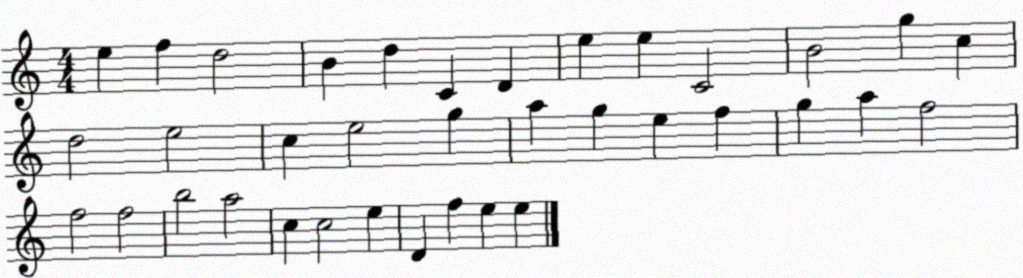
X:1
T:
M:4/4
L:1/8
K:C
e2 f2 d4 | B2 d2 C2 D2 | e2 e2 C4 | B4 g2 c2 |
d4 e4 | c2 e4 g2 | a2 g2 e2 f2 | g2 a2 f4 |
f4 f4 | b4 a4 | c2 c4 e2 | D2 f2 e2 e2 |]